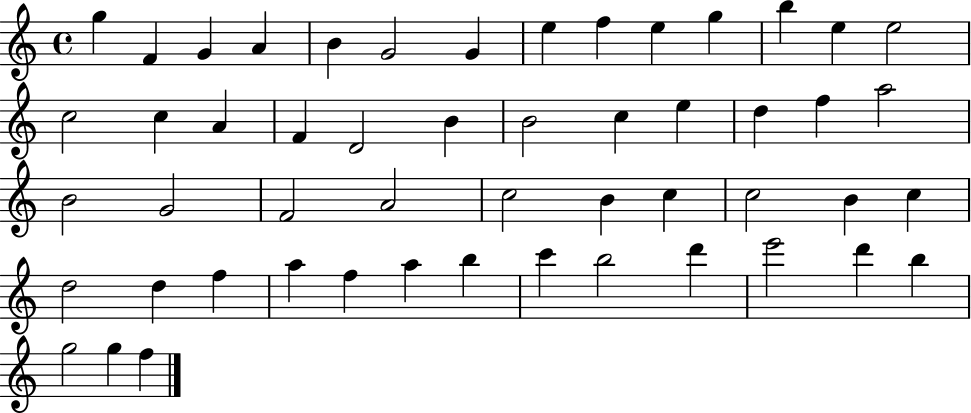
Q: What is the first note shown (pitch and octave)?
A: G5